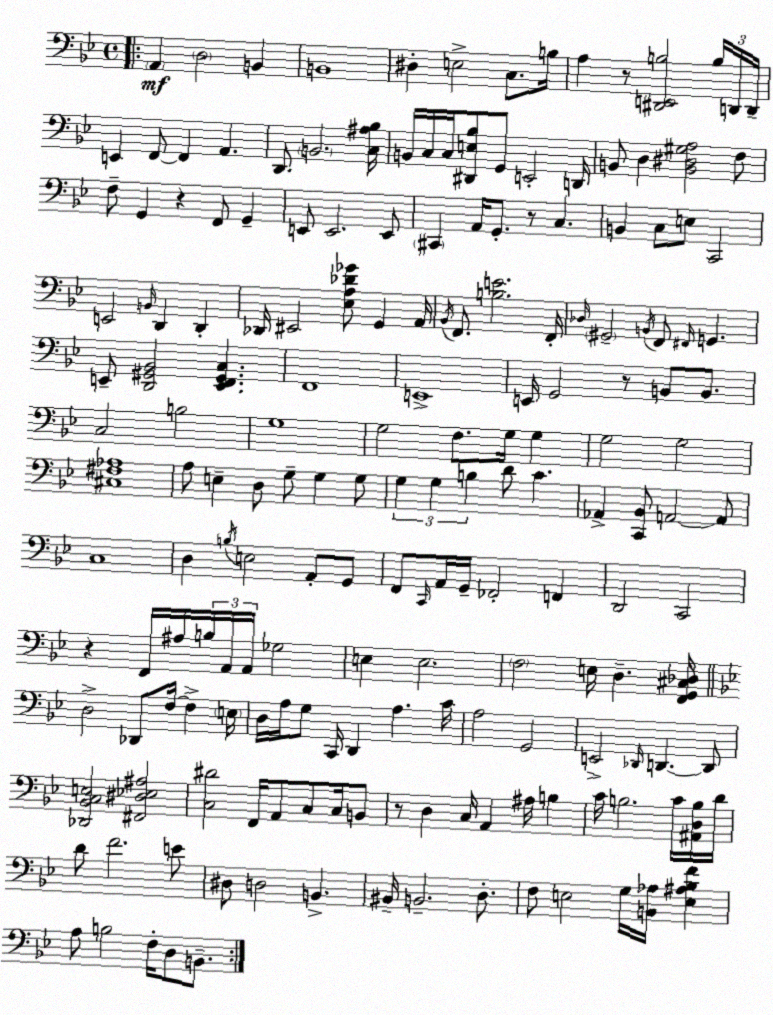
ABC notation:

X:1
T:
M:C
L:1/8
K:Bb clef=bass
|: !mf!A,,2 D,4 =B,,2 | =B,,8 | .^D,2 !accent!=E,4 C,3/2 =B,/2 | A,2 z [^D,,=E,,=B,]4 (3=B,/2 =D,,/2 !tenuto!=D,,/2 |
=E,,2 F,,- F,,2 A,,3 | D,,3/2 =B,,6 [C,^A,_B,]/2 | =B,,/2 C,/2 C,/2 [^D,,=E,_B,] G,, .=E,,4 =D,,/2 | =B,, D,2 [=B,,^D,^G,A,]4 F, |
!tenuto!F, G,,2 z2 F,, !tenuto!G,,2 | =E,, =E,,6 =E,, | ^C,,2 A,,/2 .G,,3/2 z =C,3 | =B,,2 C, =E, C,,4 |
=E,,4 {=B,,/2} D,,2 .D,,2 | _D,,/2 ^E,,4 [_E,A,_D_G] =G,,2 A,,/2 | {/B,,/2} F,,3/2 [=B,=E]6 .F,,/2 | {_D,/2} !tenuto!^G,,4 {/=B,,/2} F,, {^F,,/2} =G,,3 |
!tenuto!=E,, [D,,^G,,B,,]4 [=E,,F,,^G,,C,]3 | F,,8 | !accent!=E,,8 | =E,,/2 G,,4 z =B,, =B,,3/2 |
C,4 =B,4 | G,8 | G,4 F,3/2 G,/2 G,2 | G,4 G,4 |
[^C,^F,_A,]8 | A, !tenuto!=E,2 D, !tenuto!G, G,2 G, | (3G,2 G,2 =B,2 D C3 | !accent!_A,,2 [C,,B,,] =A,,4- =A,, |
C,8 | D,2 {/=B,/2} =E,4 .A,, G,, | F,, {C,,/2} A,,/2 !tenuto!G,,/2 ._F,,4 =F,,2 | D,,4 C,,4 |
z2 F,,/2 ^A,/2 (3=B,/2 =A,,/2 =A,,/2 _G,4 | =E,2 =E,6 | F,4 =E,/2 !tenuto!D,3 [F,,G,,^C,_D,]/2 ||
K:Bb clef=bass
!accent!D,4 _D,, F,/2- !accent!F,2 =E,/2 | D,/2 A,/2 G, C,,/2 D,,2 A,3 C/2 | A,4 G,,4 | !accent!=E,,4 {_D,,/2} =D,,3- =D,, |
[_D,,B,,C,=E,]4 [^F,,^D,_E,^A,]4 | [C,^D]4 F,,/2 A,, C, C,/2 =B,, | z D,2 C,/2 A,,2 ^A,/2 =B,2 | C/2 =B,6 C/2 [^A,,D,=B,]/2 D/2 |
D F6 =E | ^D, =D,4 !accent!=B,,3 | !tenuto!^B,,/2 !tenuto!=B,,6 .D,3/2 | F, =E,4 G,/2 [=B,,_A,]/2 [=E,^A,_B,F]2 |
A, =B,4 .F,/2 D, !tenuto!=B,,3/2 :|